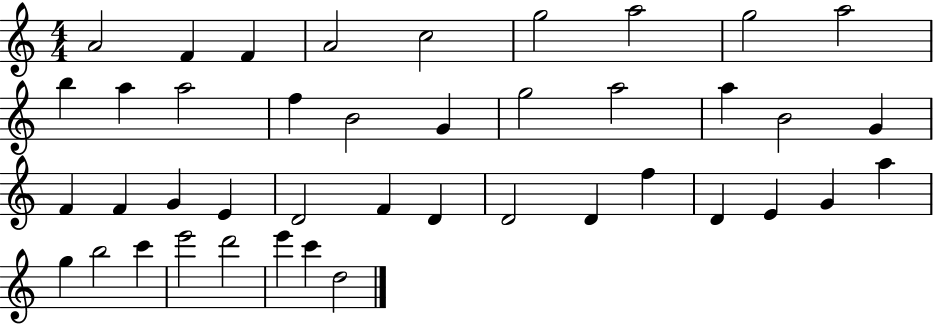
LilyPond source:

{
  \clef treble
  \numericTimeSignature
  \time 4/4
  \key c \major
  a'2 f'4 f'4 | a'2 c''2 | g''2 a''2 | g''2 a''2 | \break b''4 a''4 a''2 | f''4 b'2 g'4 | g''2 a''2 | a''4 b'2 g'4 | \break f'4 f'4 g'4 e'4 | d'2 f'4 d'4 | d'2 d'4 f''4 | d'4 e'4 g'4 a''4 | \break g''4 b''2 c'''4 | e'''2 d'''2 | e'''4 c'''4 d''2 | \bar "|."
}